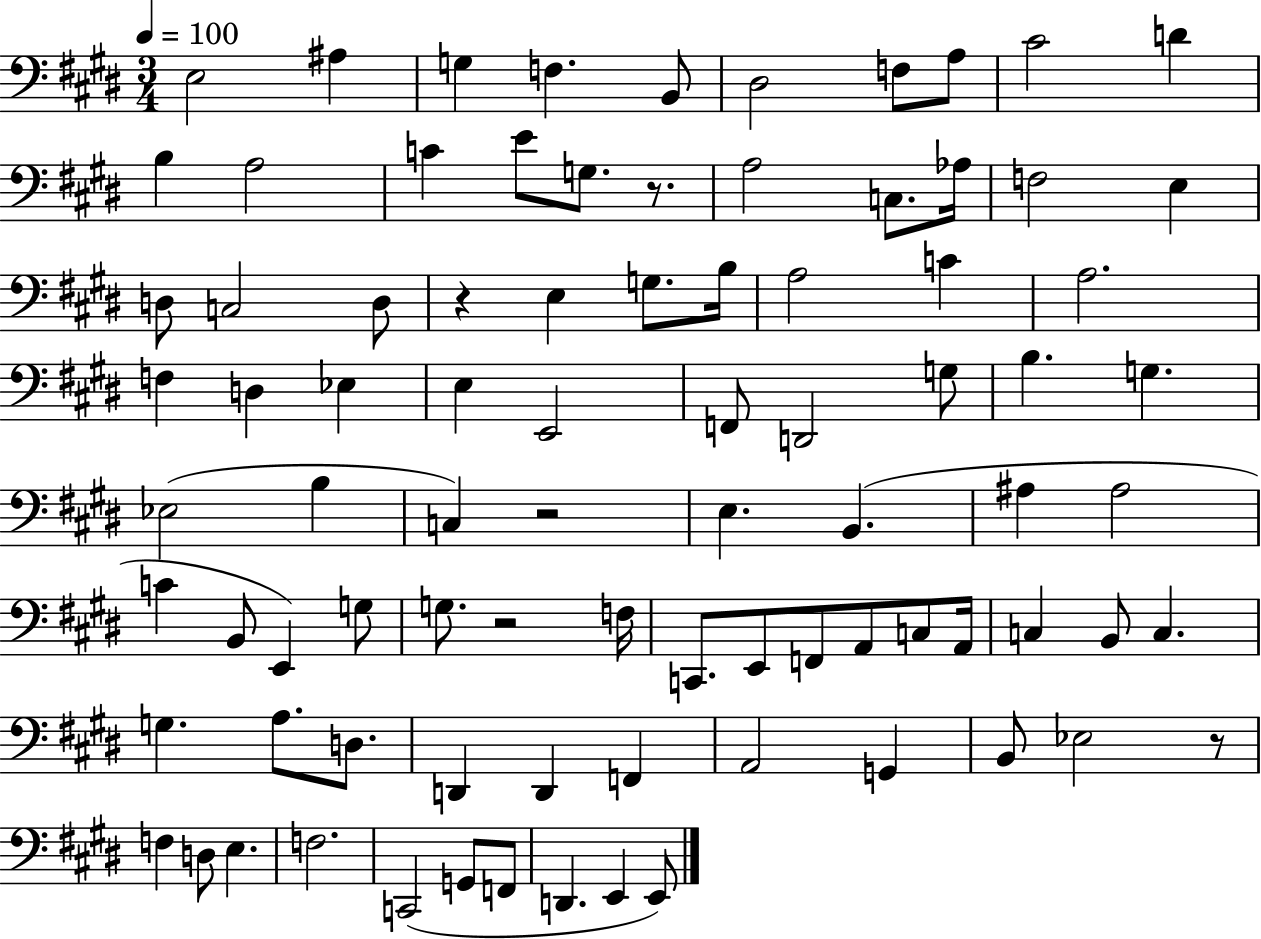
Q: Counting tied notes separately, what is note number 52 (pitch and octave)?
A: F3